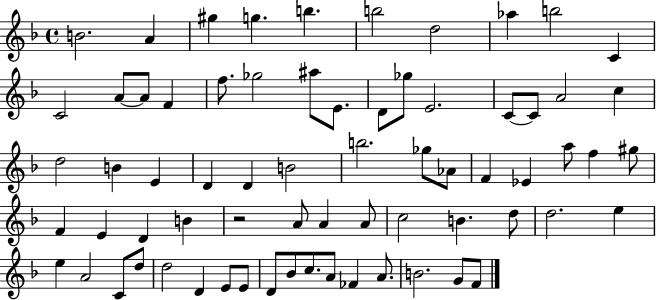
B4/h. A4/q G#5/q G5/q. B5/q. B5/h D5/h Ab5/q B5/h C4/q C4/h A4/e A4/e F4/q F5/e. Gb5/h A#5/e E4/e. D4/e Gb5/e E4/h. C4/e C4/e A4/h C5/q D5/h B4/q E4/q D4/q D4/q B4/h B5/h. Gb5/e Ab4/e F4/q Eb4/q A5/e F5/q G#5/e F4/q E4/q D4/q B4/q R/h A4/e A4/q A4/e C5/h B4/q. D5/e D5/h. E5/q E5/q A4/h C4/e D5/e D5/h D4/q E4/e E4/e D4/e Bb4/e C5/e. A4/e Fb4/q A4/e. B4/h. G4/e F4/e